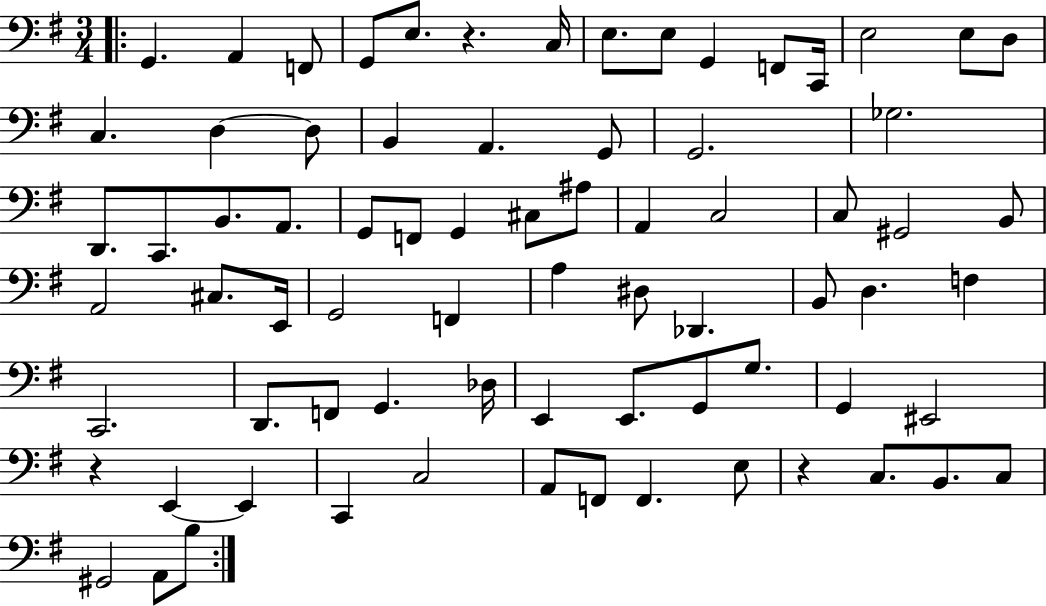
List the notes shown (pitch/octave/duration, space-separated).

G2/q. A2/q F2/e G2/e E3/e. R/q. C3/s E3/e. E3/e G2/q F2/e C2/s E3/h E3/e D3/e C3/q. D3/q D3/e B2/q A2/q. G2/e G2/h. Gb3/h. D2/e. C2/e. B2/e. A2/e. G2/e F2/e G2/q C#3/e A#3/e A2/q C3/h C3/e G#2/h B2/e A2/h C#3/e. E2/s G2/h F2/q A3/q D#3/e Db2/q. B2/e D3/q. F3/q C2/h. D2/e. F2/e G2/q. Db3/s E2/q E2/e. G2/e G3/e. G2/q E#2/h R/q E2/q E2/q C2/q C3/h A2/e F2/e F2/q. E3/e R/q C3/e. B2/e. C3/e G#2/h A2/e B3/e